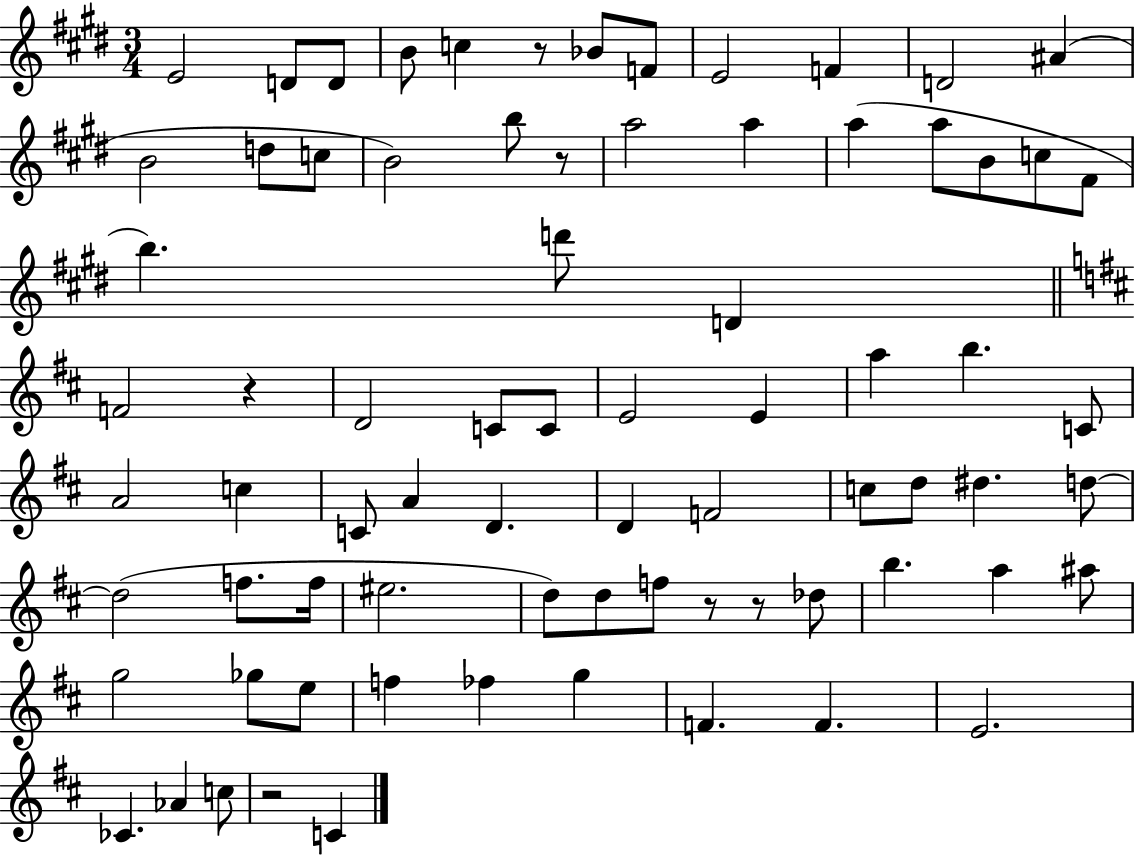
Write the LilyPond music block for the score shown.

{
  \clef treble
  \numericTimeSignature
  \time 3/4
  \key e \major
  e'2 d'8 d'8 | b'8 c''4 r8 bes'8 f'8 | e'2 f'4 | d'2 ais'4( | \break b'2 d''8 c''8 | b'2) b''8 r8 | a''2 a''4 | a''4( a''8 b'8 c''8 fis'8 | \break b''4.) d'''8 d'4 | \bar "||" \break \key d \major f'2 r4 | d'2 c'8 c'8 | e'2 e'4 | a''4 b''4. c'8 | \break a'2 c''4 | c'8 a'4 d'4. | d'4 f'2 | c''8 d''8 dis''4. d''8~ | \break d''2( f''8. f''16 | eis''2. | d''8) d''8 f''8 r8 r8 des''8 | b''4. a''4 ais''8 | \break g''2 ges''8 e''8 | f''4 fes''4 g''4 | f'4. f'4. | e'2. | \break ces'4. aes'4 c''8 | r2 c'4 | \bar "|."
}